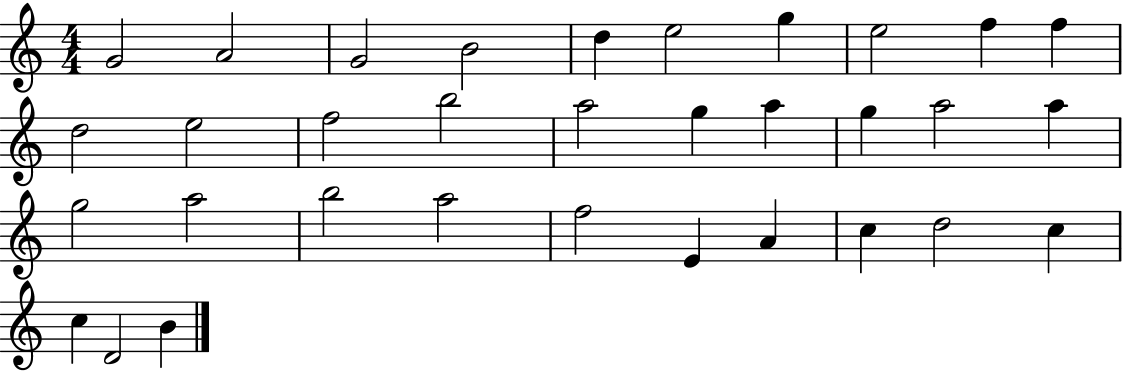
{
  \clef treble
  \numericTimeSignature
  \time 4/4
  \key c \major
  g'2 a'2 | g'2 b'2 | d''4 e''2 g''4 | e''2 f''4 f''4 | \break d''2 e''2 | f''2 b''2 | a''2 g''4 a''4 | g''4 a''2 a''4 | \break g''2 a''2 | b''2 a''2 | f''2 e'4 a'4 | c''4 d''2 c''4 | \break c''4 d'2 b'4 | \bar "|."
}